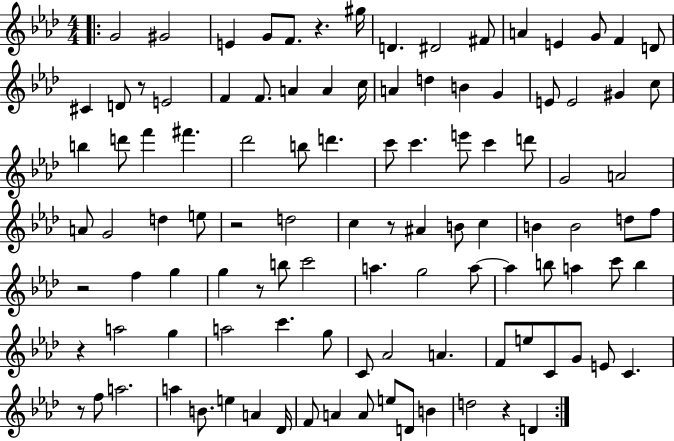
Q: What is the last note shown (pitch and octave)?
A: D4